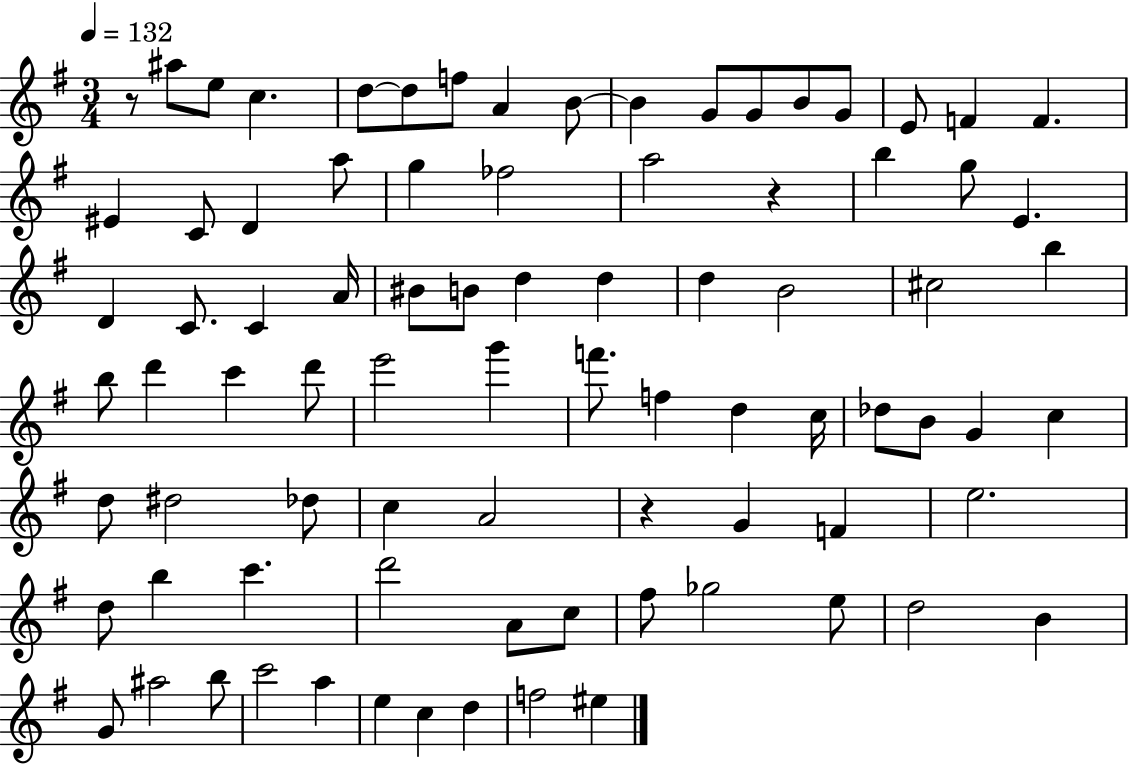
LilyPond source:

{
  \clef treble
  \numericTimeSignature
  \time 3/4
  \key g \major
  \tempo 4 = 132
  r8 ais''8 e''8 c''4. | d''8~ d''8 f''8 a'4 b'8~ | b'4 g'8 g'8 b'8 g'8 | e'8 f'4 f'4. | \break eis'4 c'8 d'4 a''8 | g''4 fes''2 | a''2 r4 | b''4 g''8 e'4. | \break d'4 c'8. c'4 a'16 | bis'8 b'8 d''4 d''4 | d''4 b'2 | cis''2 b''4 | \break b''8 d'''4 c'''4 d'''8 | e'''2 g'''4 | f'''8. f''4 d''4 c''16 | des''8 b'8 g'4 c''4 | \break d''8 dis''2 des''8 | c''4 a'2 | r4 g'4 f'4 | e''2. | \break d''8 b''4 c'''4. | d'''2 a'8 c''8 | fis''8 ges''2 e''8 | d''2 b'4 | \break g'8 ais''2 b''8 | c'''2 a''4 | e''4 c''4 d''4 | f''2 eis''4 | \break \bar "|."
}